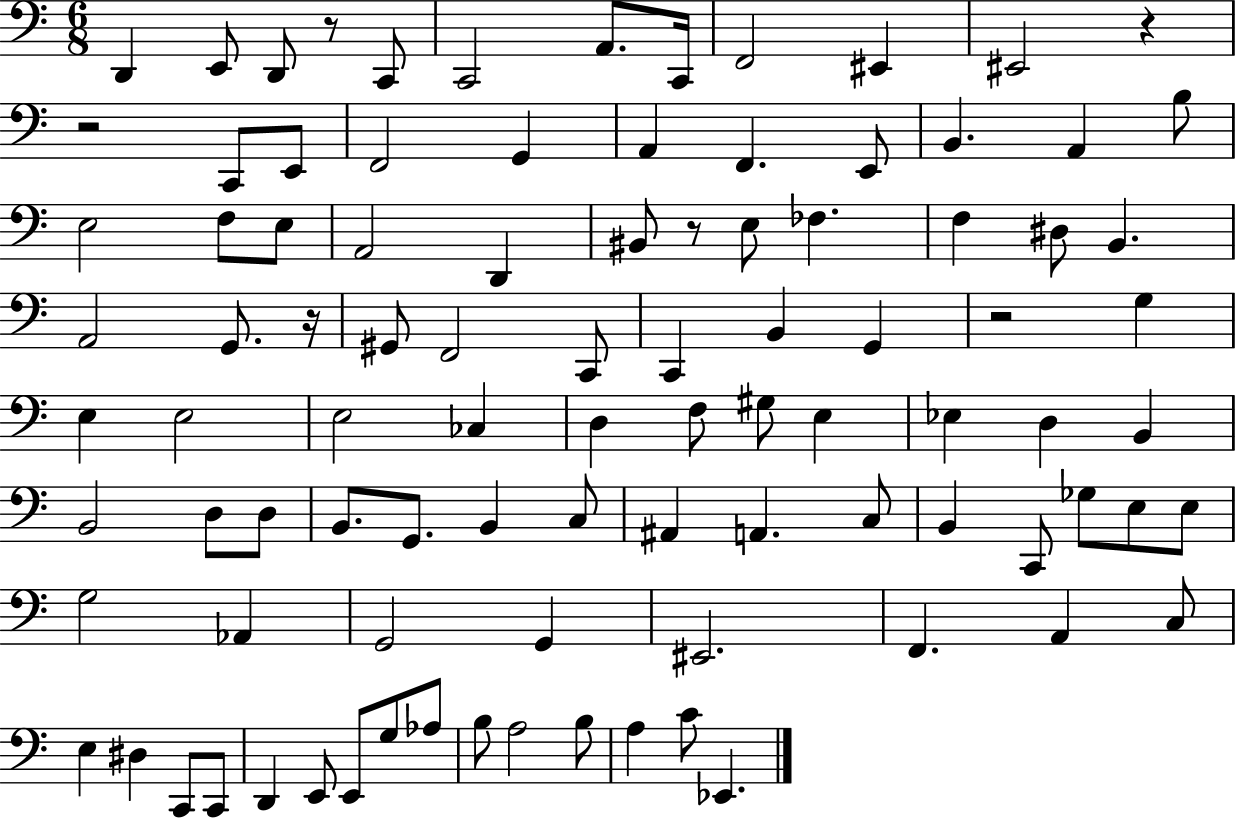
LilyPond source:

{
  \clef bass
  \numericTimeSignature
  \time 6/8
  \key c \major
  d,4 e,8 d,8 r8 c,8 | c,2 a,8. c,16 | f,2 eis,4 | eis,2 r4 | \break r2 c,8 e,8 | f,2 g,4 | a,4 f,4. e,8 | b,4. a,4 b8 | \break e2 f8 e8 | a,2 d,4 | bis,8 r8 e8 fes4. | f4 dis8 b,4. | \break a,2 g,8. r16 | gis,8 f,2 c,8 | c,4 b,4 g,4 | r2 g4 | \break e4 e2 | e2 ces4 | d4 f8 gis8 e4 | ees4 d4 b,4 | \break b,2 d8 d8 | b,8. g,8. b,4 c8 | ais,4 a,4. c8 | b,4 c,8 ges8 e8 e8 | \break g2 aes,4 | g,2 g,4 | eis,2. | f,4. a,4 c8 | \break e4 dis4 c,8 c,8 | d,4 e,8 e,8 g8 aes8 | b8 a2 b8 | a4 c'8 ees,4. | \break \bar "|."
}